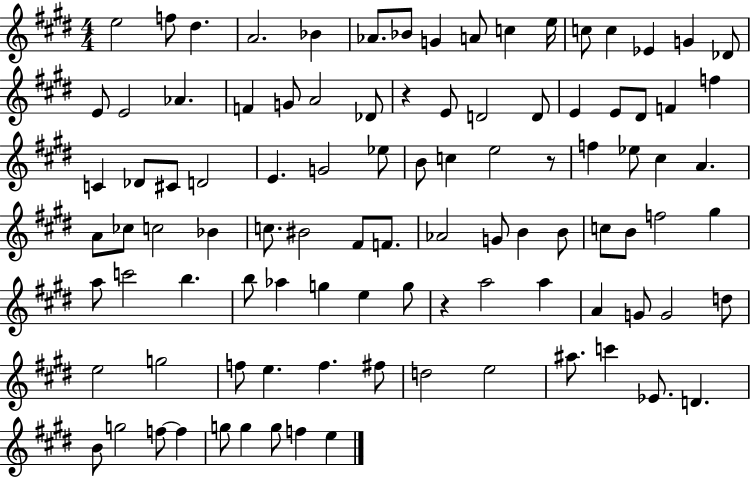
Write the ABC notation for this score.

X:1
T:
M:4/4
L:1/8
K:E
e4 =f d3 | A6 _B2 | _A3/2 _B =G2 =A =c2 e/2 | =c =c2 _E2 =G2 _D |
E E4 _A3 | =F2 =G A4 _D | z2 E =D4 =D | E2 E D =F2 =f2 |
=C2 _D ^C =D4 | E3 =G4 _e | B =c2 e4 z | =f2 _e c2 A3 |
A _c =c4 _B2 | =c3/2 ^B4 F =F3/2 | _A4 =G B2 B | =c B =f4 g2 |
a =c'4 b3 | b _a2 =g2 e2 =g | z2 a4 a2 | A2 =G =G4 =d |
e4 =g4 | =f e3 =f3 ^f | =d4 e4 | ^a3/2 =c'2 _E3/2 =D3 |
B =g4 =f- =f2 | =g =g2 =g =f2 e2 |]